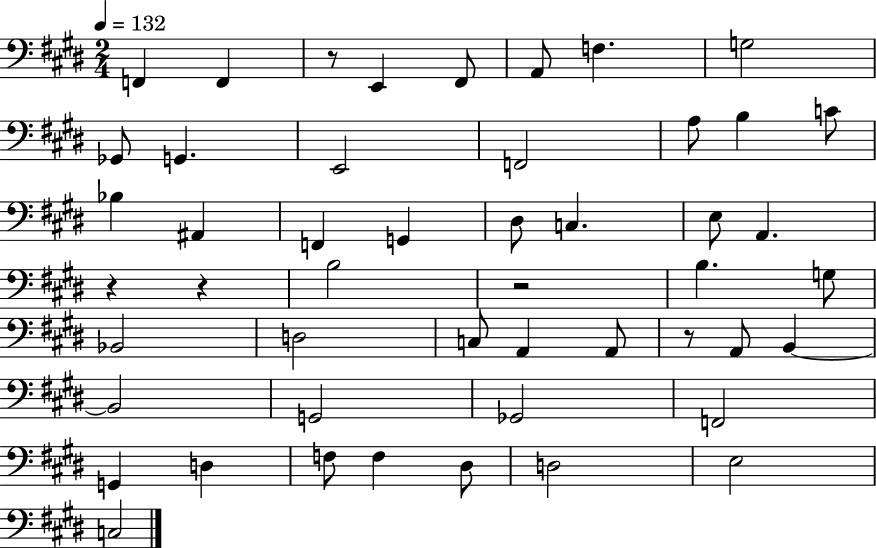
F2/q F2/q R/e E2/q F#2/e A2/e F3/q. G3/h Gb2/e G2/q. E2/h F2/h A3/e B3/q C4/e Bb3/q A#2/q F2/q G2/q D#3/e C3/q. E3/e A2/q. R/q R/q B3/h R/h B3/q. G3/e Bb2/h D3/h C3/e A2/q A2/e R/e A2/e B2/q B2/h G2/h Gb2/h F2/h G2/q D3/q F3/e F3/q D#3/e D3/h E3/h C3/h